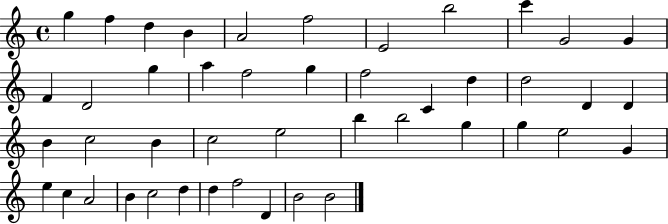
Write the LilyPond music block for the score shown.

{
  \clef treble
  \time 4/4
  \defaultTimeSignature
  \key c \major
  g''4 f''4 d''4 b'4 | a'2 f''2 | e'2 b''2 | c'''4 g'2 g'4 | \break f'4 d'2 g''4 | a''4 f''2 g''4 | f''2 c'4 d''4 | d''2 d'4 d'4 | \break b'4 c''2 b'4 | c''2 e''2 | b''4 b''2 g''4 | g''4 e''2 g'4 | \break e''4 c''4 a'2 | b'4 c''2 d''4 | d''4 f''2 d'4 | b'2 b'2 | \break \bar "|."
}